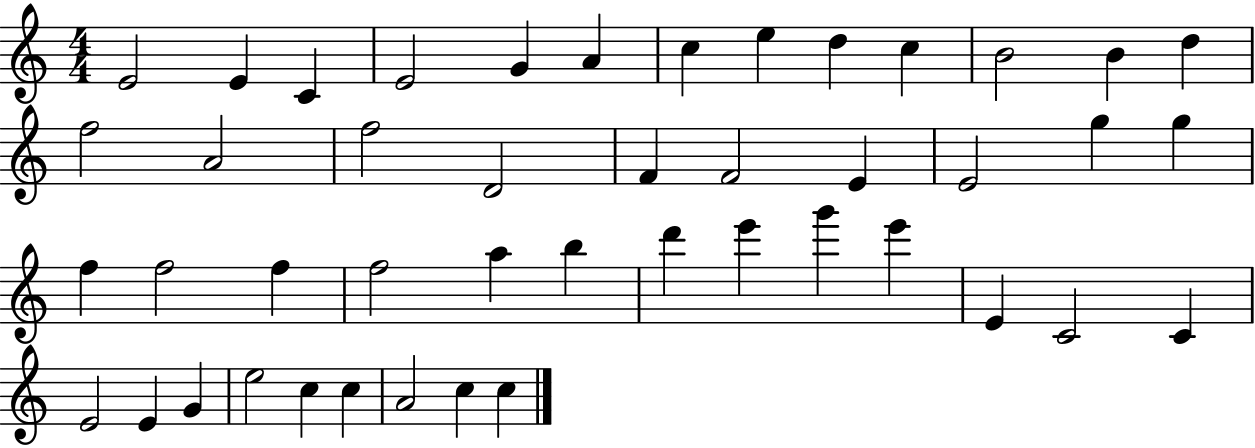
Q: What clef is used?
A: treble